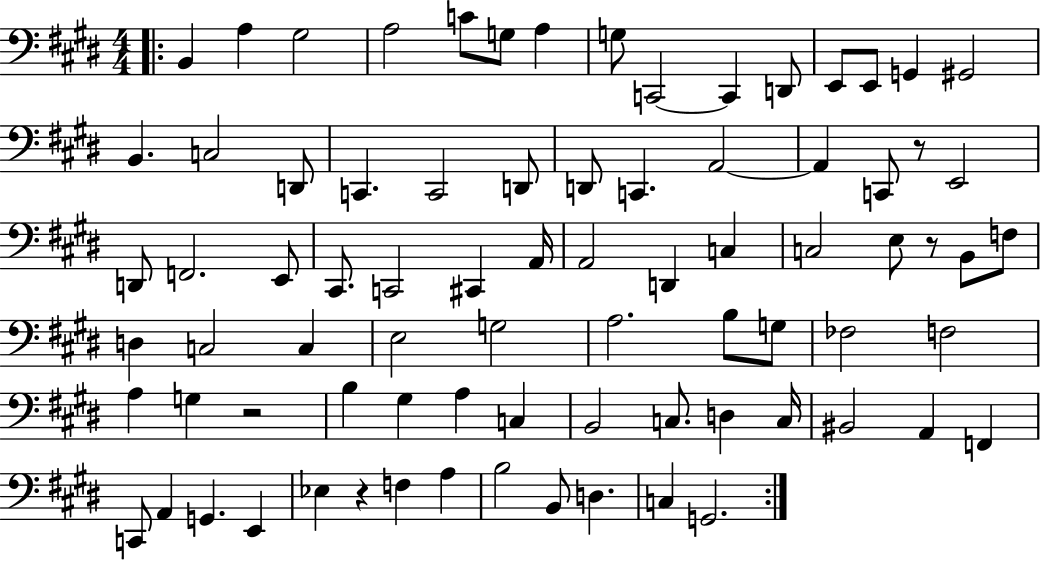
X:1
T:
M:4/4
L:1/8
K:E clef=bass
|: B,,2 A,2 G,4 | A,4 =C =G, A,2 | =G, =C,,4- =C,,2 =D,, | E,, E,, =G,,2 ^G,,4 |
B,,3 =C,4 =D,, | =C,,3 =C,,4 =D,, | =D,, =C,,3 A,,4- | A,,2 =C,, z E,,4 |
=D,, =F,,6 E,, | C,,3/2 =C,,4 ^C,,2 A,,/2 | A,,4 =D,,2 =C,2 | =C,4 E, z B,, =F, |
=D,2 =C,4 =C,2 | E,4 =G,4 | A,6 B, =G, | _F,4 =F,4 |
A,2 =G,2 z4 | B,2 G,2 A,2 =C,2 | B,,4 =C,3/2 =D,2 =C,/2 | ^B,,4 A,,2 =F,,2 |
=C,, A,,2 =G,,3 E,,2 | _E,2 z2 =F,2 A,2 | B,4 B,, =D,3 | =C,2 =G,,6 :|